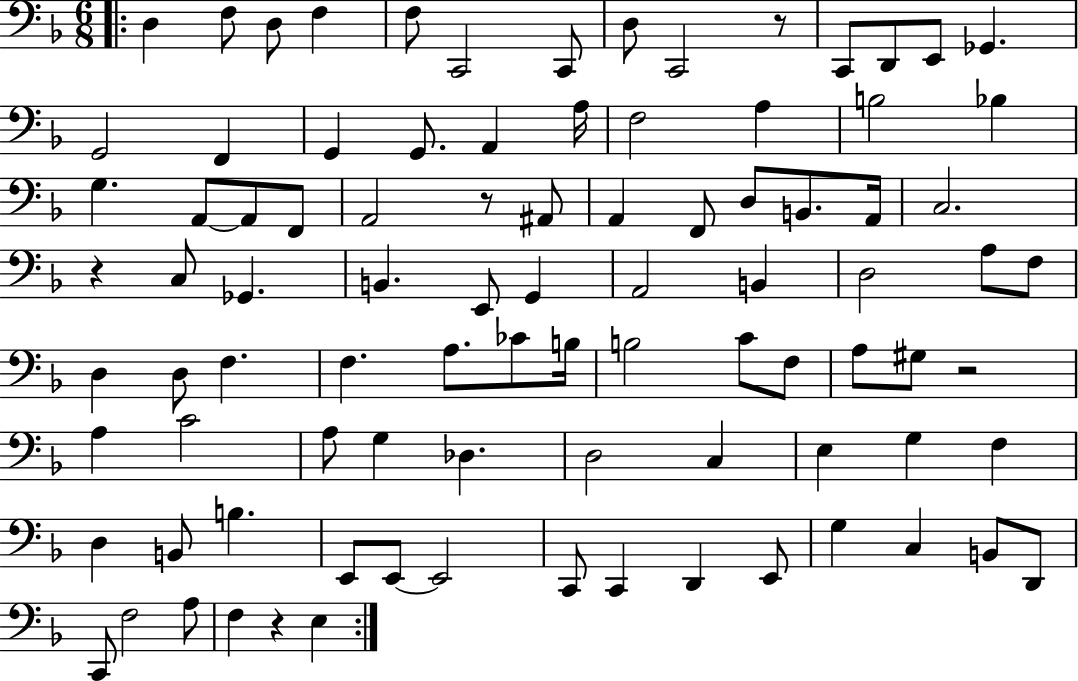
D3/q F3/e D3/e F3/q F3/e C2/h C2/e D3/e C2/h R/e C2/e D2/e E2/e Gb2/q. G2/h F2/q G2/q G2/e. A2/q A3/s F3/h A3/q B3/h Bb3/q G3/q. A2/e A2/e F2/e A2/h R/e A#2/e A2/q F2/e D3/e B2/e. A2/s C3/h. R/q C3/e Gb2/q. B2/q. E2/e G2/q A2/h B2/q D3/h A3/e F3/e D3/q D3/e F3/q. F3/q. A3/e. Cb4/e B3/s B3/h C4/e F3/e A3/e G#3/e R/h A3/q C4/h A3/e G3/q Db3/q. D3/h C3/q E3/q G3/q F3/q D3/q B2/e B3/q. E2/e E2/e E2/h C2/e C2/q D2/q E2/e G3/q C3/q B2/e D2/e C2/e F3/h A3/e F3/q R/q E3/q